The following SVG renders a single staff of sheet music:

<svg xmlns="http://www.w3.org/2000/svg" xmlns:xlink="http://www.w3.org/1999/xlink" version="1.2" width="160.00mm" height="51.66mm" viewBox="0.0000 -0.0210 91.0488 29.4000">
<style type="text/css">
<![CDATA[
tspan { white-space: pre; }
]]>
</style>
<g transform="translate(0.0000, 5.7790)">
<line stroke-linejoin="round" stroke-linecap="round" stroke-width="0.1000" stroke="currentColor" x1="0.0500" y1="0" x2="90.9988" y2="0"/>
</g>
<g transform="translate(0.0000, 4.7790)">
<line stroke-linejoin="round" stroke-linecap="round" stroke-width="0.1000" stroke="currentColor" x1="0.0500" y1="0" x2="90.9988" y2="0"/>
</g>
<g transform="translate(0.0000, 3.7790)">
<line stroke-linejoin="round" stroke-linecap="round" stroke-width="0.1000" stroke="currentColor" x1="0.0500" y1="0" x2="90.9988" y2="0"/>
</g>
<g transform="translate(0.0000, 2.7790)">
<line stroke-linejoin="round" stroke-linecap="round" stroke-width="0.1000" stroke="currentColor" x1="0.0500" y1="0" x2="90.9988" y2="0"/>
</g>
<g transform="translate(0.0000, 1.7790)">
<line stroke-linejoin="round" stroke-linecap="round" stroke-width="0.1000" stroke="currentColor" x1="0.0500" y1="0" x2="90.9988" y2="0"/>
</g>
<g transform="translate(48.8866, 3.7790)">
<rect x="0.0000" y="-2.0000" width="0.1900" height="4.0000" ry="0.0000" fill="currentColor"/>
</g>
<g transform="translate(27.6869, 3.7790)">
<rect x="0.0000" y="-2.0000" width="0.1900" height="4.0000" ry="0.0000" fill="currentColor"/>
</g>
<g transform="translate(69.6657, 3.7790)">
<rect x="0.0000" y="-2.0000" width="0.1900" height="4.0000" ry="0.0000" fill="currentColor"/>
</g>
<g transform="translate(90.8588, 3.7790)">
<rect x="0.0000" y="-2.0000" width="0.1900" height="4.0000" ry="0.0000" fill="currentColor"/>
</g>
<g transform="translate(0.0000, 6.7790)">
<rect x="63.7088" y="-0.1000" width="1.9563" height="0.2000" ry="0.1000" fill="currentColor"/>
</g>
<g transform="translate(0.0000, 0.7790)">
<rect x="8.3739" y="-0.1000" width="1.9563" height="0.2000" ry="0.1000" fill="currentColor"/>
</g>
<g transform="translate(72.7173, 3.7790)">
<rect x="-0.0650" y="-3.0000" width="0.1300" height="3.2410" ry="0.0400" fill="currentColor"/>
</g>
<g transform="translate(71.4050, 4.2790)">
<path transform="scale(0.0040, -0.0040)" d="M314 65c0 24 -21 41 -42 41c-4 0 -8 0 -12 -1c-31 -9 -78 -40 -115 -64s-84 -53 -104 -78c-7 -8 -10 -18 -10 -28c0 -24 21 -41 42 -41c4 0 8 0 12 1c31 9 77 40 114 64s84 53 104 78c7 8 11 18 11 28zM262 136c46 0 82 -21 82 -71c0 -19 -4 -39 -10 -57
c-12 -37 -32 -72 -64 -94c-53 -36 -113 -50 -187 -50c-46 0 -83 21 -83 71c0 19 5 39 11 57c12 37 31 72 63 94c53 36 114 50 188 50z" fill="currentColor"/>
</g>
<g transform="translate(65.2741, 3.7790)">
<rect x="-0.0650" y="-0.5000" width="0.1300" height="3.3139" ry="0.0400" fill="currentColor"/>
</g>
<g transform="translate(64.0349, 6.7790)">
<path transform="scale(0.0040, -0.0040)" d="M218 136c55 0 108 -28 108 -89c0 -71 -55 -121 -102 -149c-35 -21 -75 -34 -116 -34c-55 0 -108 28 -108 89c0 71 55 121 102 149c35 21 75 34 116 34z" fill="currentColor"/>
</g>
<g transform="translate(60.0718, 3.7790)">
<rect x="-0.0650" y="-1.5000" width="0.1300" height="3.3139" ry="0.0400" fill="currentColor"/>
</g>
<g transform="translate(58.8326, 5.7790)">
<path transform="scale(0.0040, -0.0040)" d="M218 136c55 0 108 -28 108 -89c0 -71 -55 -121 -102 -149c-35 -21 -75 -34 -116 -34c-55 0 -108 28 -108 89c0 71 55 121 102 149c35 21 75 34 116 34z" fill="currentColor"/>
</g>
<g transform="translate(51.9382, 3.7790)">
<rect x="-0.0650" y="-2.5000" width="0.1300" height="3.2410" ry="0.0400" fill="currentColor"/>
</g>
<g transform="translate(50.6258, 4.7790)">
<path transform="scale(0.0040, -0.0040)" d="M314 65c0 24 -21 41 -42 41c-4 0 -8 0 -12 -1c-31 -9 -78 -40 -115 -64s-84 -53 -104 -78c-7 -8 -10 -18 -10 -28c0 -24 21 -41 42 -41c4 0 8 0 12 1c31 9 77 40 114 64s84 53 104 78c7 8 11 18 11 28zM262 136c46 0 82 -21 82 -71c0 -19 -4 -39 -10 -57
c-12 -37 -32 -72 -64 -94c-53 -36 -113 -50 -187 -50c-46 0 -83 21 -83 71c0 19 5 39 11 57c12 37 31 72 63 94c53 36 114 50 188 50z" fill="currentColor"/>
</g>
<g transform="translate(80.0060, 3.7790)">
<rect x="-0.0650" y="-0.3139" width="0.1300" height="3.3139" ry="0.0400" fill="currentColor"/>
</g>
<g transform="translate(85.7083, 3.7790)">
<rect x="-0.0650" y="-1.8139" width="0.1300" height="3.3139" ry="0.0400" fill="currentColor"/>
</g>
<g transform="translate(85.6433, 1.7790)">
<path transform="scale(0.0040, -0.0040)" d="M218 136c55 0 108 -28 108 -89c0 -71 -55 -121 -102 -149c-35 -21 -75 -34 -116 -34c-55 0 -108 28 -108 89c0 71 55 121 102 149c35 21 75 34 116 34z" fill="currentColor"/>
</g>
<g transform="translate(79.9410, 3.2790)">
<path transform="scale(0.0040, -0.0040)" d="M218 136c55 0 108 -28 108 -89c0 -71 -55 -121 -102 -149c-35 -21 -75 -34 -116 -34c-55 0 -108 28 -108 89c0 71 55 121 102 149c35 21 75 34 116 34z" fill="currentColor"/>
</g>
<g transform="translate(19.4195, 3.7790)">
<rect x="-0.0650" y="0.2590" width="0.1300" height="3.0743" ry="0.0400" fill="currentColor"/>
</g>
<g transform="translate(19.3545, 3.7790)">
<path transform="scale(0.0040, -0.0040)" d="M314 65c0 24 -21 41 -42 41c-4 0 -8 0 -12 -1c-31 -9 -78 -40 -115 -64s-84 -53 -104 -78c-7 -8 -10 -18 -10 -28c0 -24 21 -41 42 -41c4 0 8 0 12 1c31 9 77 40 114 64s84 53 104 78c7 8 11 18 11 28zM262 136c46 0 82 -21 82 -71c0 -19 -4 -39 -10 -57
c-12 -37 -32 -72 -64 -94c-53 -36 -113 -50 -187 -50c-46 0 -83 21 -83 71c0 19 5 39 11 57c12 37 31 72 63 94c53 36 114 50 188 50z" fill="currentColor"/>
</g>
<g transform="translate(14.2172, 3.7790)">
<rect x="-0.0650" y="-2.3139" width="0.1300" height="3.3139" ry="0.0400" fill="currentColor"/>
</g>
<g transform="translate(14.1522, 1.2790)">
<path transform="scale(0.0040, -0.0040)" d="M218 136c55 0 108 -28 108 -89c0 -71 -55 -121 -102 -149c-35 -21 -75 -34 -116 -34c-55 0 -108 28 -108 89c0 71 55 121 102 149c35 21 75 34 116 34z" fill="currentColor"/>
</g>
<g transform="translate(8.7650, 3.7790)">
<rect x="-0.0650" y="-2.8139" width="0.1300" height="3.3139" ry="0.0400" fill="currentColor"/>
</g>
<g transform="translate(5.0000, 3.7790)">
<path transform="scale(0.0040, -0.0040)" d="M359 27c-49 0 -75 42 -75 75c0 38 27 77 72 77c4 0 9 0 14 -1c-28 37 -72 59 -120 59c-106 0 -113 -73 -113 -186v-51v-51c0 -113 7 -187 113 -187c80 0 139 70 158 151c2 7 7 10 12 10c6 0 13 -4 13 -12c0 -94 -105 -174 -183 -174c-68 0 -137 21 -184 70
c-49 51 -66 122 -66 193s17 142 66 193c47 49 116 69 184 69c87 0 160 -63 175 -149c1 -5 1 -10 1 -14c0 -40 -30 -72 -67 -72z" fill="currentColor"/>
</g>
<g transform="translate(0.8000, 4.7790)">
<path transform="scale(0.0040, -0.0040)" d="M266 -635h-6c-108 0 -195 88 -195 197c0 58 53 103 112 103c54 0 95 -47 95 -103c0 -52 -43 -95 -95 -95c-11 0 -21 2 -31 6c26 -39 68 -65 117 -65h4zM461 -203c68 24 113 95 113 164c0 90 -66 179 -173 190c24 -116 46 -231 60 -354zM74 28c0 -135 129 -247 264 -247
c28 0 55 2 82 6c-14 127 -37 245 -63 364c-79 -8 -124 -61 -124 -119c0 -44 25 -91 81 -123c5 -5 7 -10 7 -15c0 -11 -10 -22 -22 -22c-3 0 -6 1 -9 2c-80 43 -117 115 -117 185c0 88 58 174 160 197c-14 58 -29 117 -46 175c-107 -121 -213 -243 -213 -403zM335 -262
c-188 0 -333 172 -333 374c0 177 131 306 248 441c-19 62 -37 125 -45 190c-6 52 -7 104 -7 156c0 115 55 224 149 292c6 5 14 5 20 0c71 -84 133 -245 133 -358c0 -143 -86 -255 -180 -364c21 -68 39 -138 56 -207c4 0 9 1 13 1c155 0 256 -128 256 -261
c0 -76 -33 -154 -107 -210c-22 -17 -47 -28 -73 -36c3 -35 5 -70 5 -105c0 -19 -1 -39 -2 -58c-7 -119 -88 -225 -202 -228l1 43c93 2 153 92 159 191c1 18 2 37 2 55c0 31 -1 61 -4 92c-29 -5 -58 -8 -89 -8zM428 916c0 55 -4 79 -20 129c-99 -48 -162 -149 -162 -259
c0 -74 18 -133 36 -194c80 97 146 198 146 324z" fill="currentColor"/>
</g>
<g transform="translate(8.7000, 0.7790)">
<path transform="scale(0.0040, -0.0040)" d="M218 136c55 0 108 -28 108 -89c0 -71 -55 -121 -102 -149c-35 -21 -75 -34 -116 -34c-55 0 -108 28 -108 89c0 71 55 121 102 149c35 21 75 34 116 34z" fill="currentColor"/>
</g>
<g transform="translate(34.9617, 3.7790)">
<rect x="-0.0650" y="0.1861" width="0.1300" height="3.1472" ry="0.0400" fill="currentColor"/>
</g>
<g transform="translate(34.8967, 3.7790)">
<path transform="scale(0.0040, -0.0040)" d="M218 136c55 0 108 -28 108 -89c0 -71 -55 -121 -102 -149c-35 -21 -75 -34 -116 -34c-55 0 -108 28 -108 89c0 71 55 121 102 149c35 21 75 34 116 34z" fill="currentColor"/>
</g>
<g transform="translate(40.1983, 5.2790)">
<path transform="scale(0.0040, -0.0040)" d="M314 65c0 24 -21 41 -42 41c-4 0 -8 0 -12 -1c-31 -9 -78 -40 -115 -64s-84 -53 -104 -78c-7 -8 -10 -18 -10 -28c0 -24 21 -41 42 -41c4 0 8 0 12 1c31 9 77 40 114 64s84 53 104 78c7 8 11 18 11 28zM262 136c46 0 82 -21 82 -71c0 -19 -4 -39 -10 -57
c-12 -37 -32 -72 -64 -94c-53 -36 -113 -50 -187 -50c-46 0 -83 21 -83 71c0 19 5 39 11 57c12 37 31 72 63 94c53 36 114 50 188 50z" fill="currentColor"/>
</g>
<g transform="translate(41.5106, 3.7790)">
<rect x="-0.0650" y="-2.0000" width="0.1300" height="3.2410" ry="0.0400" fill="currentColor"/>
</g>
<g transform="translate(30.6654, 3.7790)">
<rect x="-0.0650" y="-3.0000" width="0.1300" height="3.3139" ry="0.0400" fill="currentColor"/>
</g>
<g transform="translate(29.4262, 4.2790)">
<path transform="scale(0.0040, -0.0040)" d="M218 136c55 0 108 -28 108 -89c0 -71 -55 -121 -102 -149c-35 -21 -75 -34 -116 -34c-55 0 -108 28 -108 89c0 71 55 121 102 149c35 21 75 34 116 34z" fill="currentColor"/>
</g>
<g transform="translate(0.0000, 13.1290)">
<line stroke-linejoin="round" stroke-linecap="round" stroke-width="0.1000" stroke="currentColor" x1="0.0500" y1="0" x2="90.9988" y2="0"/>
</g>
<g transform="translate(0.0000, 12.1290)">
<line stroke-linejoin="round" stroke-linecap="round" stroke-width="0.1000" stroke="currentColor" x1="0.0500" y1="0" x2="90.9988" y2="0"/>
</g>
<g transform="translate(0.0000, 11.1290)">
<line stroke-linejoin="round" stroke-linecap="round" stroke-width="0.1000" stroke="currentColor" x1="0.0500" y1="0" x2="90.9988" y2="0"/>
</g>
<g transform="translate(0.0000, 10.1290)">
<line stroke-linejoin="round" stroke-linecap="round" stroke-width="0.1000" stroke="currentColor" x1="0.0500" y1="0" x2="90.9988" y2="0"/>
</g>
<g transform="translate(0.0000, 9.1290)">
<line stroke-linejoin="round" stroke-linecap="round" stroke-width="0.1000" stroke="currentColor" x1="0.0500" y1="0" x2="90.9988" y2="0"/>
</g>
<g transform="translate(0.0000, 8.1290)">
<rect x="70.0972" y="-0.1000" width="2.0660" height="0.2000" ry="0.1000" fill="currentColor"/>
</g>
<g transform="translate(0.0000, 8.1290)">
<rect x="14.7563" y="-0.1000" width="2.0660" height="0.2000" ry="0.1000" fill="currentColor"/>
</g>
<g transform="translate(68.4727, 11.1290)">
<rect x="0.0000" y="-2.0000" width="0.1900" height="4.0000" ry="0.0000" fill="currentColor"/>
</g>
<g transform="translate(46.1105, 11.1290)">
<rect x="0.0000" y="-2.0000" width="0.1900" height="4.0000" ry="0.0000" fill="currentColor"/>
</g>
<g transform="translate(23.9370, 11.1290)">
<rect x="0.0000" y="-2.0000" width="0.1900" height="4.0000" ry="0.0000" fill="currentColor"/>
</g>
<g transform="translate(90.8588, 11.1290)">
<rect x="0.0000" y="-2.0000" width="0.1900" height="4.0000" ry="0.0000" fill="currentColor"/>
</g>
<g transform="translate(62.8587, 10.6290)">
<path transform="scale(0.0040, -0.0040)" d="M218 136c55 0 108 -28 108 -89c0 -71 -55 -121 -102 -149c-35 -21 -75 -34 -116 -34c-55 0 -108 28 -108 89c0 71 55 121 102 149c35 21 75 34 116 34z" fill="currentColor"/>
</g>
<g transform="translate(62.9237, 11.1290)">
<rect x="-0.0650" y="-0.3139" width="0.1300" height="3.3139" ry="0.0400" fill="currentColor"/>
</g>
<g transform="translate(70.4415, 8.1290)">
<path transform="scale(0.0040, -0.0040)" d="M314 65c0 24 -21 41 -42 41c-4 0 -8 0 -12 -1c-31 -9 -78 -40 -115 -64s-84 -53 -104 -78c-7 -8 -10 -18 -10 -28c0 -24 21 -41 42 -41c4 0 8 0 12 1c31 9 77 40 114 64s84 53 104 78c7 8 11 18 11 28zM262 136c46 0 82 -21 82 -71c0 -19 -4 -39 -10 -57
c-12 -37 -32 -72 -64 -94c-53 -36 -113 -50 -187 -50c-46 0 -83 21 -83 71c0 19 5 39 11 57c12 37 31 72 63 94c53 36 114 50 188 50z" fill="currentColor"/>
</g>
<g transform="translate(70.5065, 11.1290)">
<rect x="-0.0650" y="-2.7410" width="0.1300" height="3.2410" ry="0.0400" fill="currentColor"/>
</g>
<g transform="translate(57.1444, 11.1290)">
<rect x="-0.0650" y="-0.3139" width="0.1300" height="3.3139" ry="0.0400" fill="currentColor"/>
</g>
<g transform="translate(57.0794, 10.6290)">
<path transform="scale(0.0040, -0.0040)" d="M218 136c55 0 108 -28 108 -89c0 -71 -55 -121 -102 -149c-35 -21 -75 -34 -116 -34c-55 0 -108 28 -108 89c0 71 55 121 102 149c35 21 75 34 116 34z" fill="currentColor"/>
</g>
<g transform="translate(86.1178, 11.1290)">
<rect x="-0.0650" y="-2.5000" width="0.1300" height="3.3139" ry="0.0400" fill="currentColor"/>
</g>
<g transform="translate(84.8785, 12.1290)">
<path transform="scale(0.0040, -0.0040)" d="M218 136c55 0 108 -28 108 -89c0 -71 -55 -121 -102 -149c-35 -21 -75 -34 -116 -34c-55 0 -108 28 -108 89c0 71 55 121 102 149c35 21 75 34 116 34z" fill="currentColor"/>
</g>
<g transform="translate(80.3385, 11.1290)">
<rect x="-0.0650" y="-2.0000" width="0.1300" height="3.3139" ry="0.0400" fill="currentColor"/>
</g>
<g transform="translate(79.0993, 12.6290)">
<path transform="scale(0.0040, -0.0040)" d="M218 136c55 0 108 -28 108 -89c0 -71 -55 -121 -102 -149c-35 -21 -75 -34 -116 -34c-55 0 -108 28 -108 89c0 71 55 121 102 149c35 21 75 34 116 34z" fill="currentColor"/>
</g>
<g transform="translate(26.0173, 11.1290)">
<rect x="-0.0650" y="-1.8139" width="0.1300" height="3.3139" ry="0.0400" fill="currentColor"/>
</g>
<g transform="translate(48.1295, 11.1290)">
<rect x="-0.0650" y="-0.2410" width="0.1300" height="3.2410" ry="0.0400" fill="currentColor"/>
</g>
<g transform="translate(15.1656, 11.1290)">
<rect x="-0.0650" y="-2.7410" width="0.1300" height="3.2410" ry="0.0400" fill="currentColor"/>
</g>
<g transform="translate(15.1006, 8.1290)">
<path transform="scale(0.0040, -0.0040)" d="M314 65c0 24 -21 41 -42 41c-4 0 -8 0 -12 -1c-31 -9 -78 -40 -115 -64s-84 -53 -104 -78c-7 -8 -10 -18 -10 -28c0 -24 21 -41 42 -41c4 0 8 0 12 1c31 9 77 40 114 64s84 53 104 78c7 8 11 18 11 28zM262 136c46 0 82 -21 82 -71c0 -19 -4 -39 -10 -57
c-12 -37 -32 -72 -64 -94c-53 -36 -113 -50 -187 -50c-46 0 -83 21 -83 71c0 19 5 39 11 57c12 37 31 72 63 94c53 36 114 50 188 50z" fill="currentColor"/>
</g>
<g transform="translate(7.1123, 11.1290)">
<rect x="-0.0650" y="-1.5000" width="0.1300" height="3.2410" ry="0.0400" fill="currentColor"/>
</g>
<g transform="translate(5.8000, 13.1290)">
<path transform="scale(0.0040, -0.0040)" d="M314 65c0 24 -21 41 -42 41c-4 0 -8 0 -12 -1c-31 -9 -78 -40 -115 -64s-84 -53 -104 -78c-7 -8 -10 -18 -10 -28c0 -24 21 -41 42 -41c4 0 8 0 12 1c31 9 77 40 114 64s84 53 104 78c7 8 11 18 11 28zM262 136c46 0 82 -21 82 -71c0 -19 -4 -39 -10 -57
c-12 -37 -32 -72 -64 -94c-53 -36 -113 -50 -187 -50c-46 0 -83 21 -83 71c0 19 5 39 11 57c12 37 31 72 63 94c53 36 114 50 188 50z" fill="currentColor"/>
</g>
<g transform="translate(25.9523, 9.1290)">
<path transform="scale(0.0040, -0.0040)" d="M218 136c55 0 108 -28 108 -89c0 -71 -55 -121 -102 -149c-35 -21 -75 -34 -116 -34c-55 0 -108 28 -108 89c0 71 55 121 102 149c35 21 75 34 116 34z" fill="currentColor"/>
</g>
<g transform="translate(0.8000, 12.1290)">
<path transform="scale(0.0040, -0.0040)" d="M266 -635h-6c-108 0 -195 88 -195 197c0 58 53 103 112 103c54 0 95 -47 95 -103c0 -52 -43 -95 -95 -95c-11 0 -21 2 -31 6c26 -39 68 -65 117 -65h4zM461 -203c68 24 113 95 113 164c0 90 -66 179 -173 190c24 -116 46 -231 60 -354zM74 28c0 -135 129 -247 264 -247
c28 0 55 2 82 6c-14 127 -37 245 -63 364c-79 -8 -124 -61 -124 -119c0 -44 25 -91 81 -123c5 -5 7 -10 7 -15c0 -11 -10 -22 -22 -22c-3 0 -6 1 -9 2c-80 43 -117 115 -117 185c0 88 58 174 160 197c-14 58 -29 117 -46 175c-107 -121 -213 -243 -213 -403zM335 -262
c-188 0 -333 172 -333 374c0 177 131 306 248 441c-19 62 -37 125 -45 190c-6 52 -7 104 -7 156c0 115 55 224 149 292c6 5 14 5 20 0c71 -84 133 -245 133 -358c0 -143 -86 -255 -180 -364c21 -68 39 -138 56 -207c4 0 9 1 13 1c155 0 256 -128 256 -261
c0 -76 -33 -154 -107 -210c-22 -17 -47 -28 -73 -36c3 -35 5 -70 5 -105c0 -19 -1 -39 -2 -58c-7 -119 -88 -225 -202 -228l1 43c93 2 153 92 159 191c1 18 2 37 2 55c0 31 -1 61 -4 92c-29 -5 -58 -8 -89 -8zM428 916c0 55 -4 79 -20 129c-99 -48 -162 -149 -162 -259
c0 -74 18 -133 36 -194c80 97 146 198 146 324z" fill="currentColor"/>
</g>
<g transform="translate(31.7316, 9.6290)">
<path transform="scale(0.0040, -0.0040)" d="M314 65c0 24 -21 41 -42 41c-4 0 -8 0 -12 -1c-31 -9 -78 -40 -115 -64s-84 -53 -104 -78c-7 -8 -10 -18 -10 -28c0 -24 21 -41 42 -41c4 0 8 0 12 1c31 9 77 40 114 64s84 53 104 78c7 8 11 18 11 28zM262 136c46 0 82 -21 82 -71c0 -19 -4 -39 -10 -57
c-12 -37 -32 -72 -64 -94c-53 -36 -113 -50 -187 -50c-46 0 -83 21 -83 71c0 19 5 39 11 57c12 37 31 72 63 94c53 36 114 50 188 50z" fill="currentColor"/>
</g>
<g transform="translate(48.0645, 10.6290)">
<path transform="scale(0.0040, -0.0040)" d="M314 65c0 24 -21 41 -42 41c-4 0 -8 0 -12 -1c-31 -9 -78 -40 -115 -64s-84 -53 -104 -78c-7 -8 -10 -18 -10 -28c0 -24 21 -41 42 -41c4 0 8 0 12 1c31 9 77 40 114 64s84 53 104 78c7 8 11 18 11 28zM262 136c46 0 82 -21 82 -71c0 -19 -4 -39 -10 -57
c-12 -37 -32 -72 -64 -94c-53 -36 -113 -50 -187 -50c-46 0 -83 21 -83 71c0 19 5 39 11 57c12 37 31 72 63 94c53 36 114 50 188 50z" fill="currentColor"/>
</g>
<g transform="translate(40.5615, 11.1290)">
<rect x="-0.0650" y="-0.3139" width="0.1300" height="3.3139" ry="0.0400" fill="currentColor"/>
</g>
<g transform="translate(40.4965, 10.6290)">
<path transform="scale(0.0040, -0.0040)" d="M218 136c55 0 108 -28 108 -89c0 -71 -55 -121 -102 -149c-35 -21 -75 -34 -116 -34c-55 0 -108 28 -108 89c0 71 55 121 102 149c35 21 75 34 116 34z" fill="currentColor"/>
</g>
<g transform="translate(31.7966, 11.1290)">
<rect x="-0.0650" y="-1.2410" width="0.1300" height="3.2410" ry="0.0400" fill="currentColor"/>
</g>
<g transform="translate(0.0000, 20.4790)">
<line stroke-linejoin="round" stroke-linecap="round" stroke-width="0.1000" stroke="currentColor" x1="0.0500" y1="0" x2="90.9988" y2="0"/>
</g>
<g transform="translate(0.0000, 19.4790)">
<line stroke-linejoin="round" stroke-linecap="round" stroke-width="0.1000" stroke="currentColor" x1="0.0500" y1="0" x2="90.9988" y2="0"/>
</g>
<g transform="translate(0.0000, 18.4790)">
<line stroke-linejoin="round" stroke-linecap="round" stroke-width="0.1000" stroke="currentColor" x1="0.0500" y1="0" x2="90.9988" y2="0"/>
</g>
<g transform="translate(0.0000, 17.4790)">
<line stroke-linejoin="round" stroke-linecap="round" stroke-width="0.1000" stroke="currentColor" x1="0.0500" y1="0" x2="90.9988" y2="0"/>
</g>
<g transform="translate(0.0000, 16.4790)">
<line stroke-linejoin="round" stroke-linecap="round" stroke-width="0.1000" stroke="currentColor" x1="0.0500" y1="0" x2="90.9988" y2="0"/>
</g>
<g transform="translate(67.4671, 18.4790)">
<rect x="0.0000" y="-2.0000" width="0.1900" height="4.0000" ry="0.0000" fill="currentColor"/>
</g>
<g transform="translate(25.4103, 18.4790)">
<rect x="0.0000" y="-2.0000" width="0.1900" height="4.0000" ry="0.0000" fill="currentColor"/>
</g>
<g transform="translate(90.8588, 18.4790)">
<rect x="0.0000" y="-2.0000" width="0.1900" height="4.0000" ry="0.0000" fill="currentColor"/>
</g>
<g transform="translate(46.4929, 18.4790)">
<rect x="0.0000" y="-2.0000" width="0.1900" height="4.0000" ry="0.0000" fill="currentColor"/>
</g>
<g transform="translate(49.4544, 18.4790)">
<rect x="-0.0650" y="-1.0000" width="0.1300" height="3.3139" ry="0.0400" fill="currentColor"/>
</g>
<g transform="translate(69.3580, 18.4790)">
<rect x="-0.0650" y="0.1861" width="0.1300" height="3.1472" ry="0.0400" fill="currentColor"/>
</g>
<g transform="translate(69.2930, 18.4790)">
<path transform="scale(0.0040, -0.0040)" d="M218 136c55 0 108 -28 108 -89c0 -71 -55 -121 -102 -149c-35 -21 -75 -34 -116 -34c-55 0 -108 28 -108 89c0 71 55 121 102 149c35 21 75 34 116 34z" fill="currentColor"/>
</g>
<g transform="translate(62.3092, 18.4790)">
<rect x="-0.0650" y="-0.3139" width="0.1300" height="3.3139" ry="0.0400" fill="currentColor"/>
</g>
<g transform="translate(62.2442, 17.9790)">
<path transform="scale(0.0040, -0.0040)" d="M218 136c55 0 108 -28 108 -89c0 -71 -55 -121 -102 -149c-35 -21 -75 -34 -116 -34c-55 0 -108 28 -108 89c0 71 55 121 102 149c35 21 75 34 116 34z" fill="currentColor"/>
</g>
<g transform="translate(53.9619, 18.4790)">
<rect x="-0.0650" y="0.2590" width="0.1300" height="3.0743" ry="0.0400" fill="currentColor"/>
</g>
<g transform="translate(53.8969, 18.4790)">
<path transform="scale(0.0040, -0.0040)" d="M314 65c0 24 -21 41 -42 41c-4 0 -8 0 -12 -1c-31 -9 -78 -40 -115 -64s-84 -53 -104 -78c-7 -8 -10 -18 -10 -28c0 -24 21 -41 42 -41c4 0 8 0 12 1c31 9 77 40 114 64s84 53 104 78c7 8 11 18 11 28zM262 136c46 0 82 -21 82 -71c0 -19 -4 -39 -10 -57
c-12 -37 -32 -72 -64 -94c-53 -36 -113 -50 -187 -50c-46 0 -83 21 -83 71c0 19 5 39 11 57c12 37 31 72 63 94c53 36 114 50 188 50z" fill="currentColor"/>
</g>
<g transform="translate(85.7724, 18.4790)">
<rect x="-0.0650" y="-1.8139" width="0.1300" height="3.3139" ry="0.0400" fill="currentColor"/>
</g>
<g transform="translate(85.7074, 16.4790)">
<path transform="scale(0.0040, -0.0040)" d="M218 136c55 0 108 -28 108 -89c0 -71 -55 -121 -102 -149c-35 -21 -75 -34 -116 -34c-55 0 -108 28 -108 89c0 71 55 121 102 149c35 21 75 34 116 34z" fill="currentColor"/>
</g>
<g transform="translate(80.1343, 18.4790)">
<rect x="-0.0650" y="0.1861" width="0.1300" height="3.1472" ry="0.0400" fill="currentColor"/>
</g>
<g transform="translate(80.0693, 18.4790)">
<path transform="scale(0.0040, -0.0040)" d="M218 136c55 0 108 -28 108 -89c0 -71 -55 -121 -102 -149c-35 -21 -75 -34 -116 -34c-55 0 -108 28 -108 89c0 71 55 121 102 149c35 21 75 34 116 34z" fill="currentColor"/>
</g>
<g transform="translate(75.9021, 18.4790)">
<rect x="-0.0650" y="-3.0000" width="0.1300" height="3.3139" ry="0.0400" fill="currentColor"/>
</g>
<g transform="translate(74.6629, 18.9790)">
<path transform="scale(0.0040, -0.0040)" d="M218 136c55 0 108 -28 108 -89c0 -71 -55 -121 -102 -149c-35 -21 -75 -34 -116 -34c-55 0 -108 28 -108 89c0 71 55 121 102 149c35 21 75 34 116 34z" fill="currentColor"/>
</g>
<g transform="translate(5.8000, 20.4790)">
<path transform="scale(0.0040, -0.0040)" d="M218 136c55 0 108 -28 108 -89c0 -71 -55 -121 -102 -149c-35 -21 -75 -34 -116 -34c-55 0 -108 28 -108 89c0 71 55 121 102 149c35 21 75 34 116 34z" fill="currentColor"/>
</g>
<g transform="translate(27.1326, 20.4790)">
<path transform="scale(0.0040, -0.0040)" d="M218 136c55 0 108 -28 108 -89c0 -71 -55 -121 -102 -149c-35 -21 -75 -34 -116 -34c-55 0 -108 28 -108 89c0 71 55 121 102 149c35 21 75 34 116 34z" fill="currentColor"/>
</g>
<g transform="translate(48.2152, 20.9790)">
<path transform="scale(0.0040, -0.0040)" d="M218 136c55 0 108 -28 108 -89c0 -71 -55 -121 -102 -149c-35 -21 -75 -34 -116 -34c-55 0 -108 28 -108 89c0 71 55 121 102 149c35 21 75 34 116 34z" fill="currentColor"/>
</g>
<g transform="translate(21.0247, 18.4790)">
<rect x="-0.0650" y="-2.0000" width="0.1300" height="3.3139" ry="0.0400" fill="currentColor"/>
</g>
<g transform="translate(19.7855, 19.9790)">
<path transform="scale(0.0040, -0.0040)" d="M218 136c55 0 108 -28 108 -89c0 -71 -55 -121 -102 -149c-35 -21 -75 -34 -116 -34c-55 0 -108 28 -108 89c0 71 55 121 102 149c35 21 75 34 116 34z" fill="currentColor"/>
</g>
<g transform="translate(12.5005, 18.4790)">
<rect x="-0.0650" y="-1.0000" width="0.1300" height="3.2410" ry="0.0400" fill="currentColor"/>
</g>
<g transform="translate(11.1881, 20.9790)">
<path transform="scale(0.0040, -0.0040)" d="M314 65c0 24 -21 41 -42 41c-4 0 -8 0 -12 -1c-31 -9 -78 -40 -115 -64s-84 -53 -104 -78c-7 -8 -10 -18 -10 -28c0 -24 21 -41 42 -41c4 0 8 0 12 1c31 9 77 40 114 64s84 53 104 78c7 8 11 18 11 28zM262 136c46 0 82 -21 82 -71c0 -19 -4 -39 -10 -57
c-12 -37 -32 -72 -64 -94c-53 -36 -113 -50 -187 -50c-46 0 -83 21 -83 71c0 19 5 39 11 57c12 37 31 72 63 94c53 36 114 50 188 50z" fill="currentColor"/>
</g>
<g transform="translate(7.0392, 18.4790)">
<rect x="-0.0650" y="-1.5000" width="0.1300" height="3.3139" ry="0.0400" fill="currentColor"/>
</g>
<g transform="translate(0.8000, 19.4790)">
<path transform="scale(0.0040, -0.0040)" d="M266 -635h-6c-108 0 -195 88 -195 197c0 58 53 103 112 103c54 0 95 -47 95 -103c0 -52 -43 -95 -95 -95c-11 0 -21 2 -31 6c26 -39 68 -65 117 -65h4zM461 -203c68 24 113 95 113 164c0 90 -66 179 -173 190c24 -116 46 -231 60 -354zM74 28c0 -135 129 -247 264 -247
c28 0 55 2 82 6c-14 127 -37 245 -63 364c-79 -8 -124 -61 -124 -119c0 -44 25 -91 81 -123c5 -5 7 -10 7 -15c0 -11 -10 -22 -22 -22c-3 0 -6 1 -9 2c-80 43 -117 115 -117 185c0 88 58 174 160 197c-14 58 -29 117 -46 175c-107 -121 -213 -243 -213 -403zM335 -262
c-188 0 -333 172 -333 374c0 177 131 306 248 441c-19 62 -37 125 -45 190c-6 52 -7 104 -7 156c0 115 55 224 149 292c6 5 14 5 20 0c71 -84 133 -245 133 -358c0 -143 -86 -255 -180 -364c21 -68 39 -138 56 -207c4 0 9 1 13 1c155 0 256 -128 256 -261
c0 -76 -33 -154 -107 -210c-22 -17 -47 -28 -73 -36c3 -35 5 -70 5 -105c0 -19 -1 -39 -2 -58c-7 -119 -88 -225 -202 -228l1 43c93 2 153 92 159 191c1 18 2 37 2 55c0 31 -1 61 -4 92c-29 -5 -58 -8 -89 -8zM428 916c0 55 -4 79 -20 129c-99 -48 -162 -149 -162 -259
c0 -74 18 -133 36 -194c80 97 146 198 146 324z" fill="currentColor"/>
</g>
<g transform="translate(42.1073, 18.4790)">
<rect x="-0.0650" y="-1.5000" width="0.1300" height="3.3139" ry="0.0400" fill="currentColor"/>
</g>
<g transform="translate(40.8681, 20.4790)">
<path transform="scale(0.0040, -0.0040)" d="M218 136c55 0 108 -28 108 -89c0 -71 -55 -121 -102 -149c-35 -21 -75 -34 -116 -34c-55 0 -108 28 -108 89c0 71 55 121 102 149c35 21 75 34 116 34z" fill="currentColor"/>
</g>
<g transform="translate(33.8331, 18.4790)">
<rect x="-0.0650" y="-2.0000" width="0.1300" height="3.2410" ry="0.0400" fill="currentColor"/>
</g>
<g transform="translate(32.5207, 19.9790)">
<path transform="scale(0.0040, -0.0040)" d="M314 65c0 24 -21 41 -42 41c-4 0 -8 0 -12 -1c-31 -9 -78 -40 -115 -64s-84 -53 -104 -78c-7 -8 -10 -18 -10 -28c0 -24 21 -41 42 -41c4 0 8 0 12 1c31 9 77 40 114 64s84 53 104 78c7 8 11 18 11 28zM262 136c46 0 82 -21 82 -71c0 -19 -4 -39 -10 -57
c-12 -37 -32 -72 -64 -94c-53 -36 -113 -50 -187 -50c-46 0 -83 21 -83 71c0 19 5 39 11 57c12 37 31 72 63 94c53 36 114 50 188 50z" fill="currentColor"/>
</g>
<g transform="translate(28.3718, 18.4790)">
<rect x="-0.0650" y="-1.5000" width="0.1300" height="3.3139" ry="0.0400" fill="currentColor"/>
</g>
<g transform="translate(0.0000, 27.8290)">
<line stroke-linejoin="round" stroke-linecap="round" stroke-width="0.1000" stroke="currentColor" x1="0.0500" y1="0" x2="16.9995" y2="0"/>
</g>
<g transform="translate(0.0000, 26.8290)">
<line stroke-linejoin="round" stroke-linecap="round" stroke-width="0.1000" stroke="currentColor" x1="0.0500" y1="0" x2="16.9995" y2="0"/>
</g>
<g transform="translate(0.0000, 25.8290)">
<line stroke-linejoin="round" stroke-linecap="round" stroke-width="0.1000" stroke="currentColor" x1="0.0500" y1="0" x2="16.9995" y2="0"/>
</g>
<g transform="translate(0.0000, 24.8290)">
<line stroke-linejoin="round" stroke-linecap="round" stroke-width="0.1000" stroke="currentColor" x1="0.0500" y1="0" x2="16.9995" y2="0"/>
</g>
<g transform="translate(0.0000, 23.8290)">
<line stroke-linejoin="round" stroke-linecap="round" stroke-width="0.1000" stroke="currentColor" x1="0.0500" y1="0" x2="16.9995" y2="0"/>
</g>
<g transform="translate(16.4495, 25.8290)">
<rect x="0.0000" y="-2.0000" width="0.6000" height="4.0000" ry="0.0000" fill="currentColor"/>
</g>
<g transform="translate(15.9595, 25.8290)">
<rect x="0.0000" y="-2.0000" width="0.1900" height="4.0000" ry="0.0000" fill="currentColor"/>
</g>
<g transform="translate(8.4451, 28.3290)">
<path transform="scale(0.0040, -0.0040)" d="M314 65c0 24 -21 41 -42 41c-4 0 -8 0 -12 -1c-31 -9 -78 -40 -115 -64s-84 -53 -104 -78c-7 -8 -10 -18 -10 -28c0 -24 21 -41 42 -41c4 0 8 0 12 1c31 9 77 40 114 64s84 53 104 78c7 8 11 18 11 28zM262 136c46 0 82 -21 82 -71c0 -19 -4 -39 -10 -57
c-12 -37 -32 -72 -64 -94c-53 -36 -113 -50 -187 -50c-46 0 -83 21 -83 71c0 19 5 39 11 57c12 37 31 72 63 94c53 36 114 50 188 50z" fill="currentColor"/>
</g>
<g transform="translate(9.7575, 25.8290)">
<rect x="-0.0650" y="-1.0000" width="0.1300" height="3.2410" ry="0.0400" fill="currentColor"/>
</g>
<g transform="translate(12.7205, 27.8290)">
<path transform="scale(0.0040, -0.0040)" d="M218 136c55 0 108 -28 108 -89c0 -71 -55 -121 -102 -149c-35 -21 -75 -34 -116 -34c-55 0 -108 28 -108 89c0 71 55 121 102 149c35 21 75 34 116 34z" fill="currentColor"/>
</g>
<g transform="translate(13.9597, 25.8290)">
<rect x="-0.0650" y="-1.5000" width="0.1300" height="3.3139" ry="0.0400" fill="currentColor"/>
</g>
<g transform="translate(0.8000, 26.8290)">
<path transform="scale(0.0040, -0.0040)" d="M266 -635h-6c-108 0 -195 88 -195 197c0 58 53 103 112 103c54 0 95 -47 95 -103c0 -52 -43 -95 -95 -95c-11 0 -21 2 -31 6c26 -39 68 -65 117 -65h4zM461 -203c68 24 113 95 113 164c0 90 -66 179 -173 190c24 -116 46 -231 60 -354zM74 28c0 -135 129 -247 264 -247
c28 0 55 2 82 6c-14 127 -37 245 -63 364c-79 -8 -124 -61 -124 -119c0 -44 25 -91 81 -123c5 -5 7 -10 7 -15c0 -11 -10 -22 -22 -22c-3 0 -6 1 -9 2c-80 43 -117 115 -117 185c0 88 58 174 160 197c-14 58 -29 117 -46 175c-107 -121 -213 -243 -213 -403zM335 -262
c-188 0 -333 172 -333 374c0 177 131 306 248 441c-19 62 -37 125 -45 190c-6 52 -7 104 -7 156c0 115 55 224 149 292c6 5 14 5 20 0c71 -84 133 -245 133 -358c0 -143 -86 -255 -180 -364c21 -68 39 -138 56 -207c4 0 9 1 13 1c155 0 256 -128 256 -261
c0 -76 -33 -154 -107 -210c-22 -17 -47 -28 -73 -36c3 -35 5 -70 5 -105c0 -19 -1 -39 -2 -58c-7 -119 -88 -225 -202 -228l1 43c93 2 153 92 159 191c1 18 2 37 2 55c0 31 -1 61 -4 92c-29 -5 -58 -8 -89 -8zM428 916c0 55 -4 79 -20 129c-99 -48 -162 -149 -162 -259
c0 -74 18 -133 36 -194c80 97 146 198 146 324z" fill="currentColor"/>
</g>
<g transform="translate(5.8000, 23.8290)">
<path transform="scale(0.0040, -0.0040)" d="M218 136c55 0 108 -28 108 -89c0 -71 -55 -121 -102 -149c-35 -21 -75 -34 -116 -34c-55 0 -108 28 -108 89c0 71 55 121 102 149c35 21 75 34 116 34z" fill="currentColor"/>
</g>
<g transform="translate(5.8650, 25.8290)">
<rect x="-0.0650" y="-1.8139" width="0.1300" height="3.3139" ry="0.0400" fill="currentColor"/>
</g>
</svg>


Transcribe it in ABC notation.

X:1
T:
M:C
L:1/8
K:C
a2 g2 B4 | A2 B2 F4 | G4 E2 C2 | A4 c2 f2 |
E4 a4 | f2 e4 c2 | c4 c2 c2 | a4 F2 G2 |
E2 D4 F2 | E2 F4 E2 | D2 B4 c2 | B2 A2 B2 f2 |
f2 D4 E2 |]